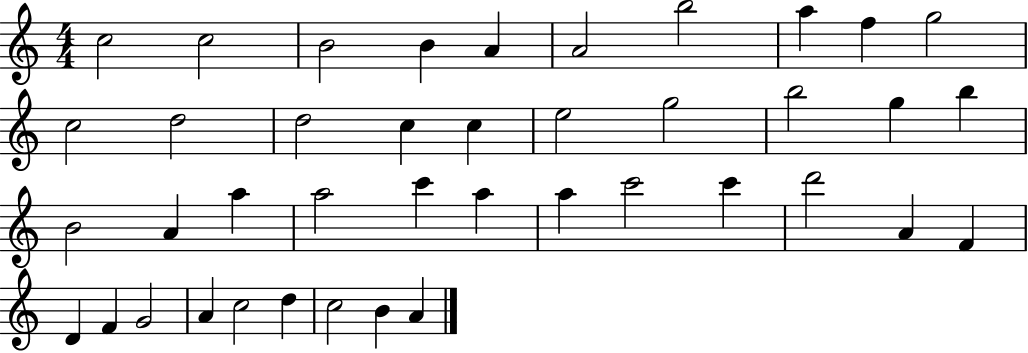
C5/h C5/h B4/h B4/q A4/q A4/h B5/h A5/q F5/q G5/h C5/h D5/h D5/h C5/q C5/q E5/h G5/h B5/h G5/q B5/q B4/h A4/q A5/q A5/h C6/q A5/q A5/q C6/h C6/q D6/h A4/q F4/q D4/q F4/q G4/h A4/q C5/h D5/q C5/h B4/q A4/q